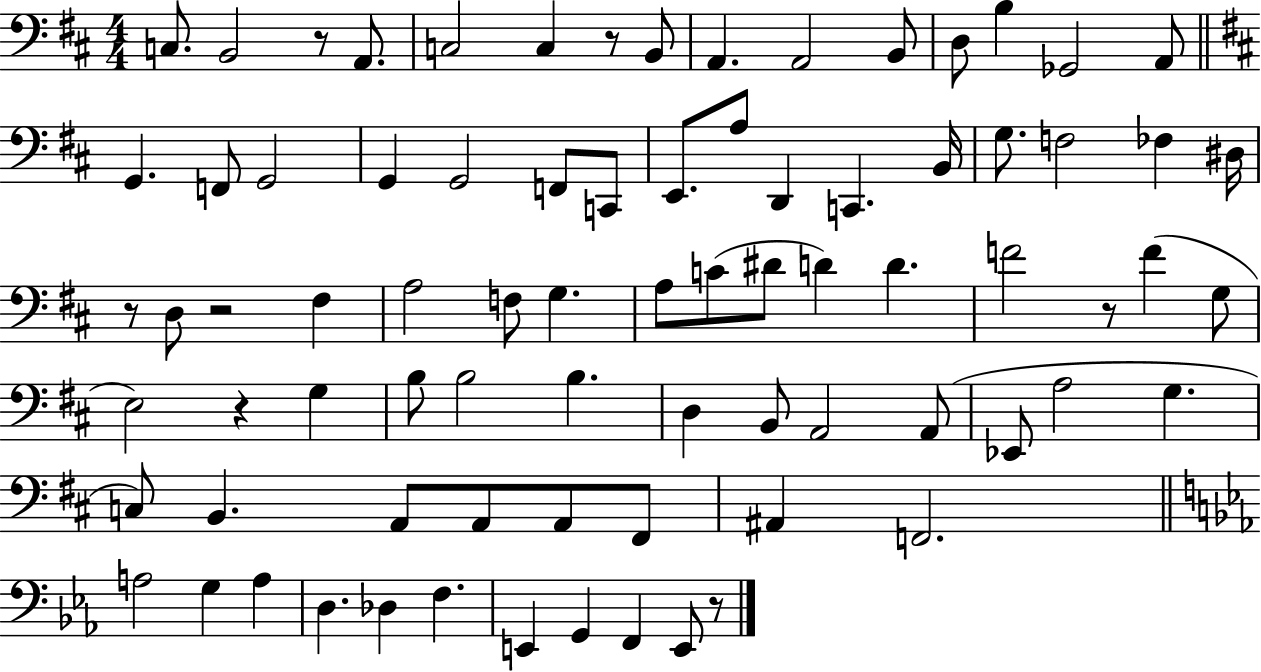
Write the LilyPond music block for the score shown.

{
  \clef bass
  \numericTimeSignature
  \time 4/4
  \key d \major
  c8. b,2 r8 a,8. | c2 c4 r8 b,8 | a,4. a,2 b,8 | d8 b4 ges,2 a,8 | \break \bar "||" \break \key b \minor g,4. f,8 g,2 | g,4 g,2 f,8 c,8 | e,8. a8 d,4 c,4. b,16 | g8. f2 fes4 dis16 | \break r8 d8 r2 fis4 | a2 f8 g4. | a8 c'8( dis'8 d'4) d'4. | f'2 r8 f'4( g8 | \break e2) r4 g4 | b8 b2 b4. | d4 b,8 a,2 a,8( | ees,8 a2 g4. | \break c8) b,4. a,8 a,8 a,8 fis,8 | ais,4 f,2. | \bar "||" \break \key c \minor a2 g4 a4 | d4. des4 f4. | e,4 g,4 f,4 e,8 r8 | \bar "|."
}